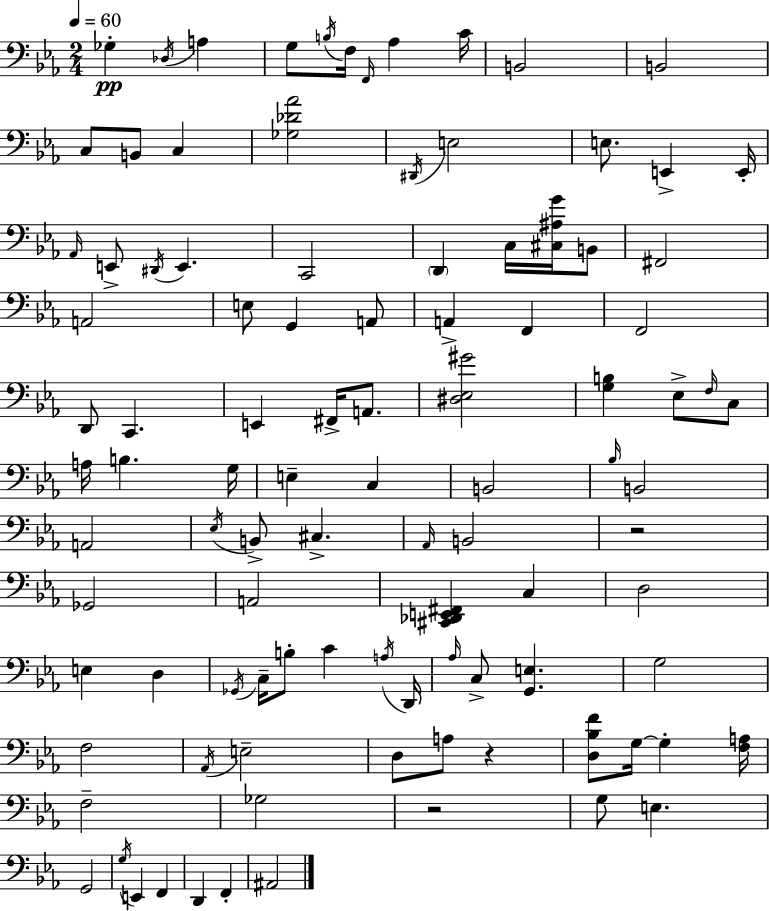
X:1
T:
M:2/4
L:1/8
Q:1/4=60
K:Cm clef=bass
!pp!._G,2 {/_D,/2} =A,2 | G, {/=B,/2} F,/2 {F,,/2} A,2 C/2 | =B,,4 | =B,,4 |
C, =B,, C,2 | [_G,_DA]4 | {/^D,,/2} =E,4 | =E,3/2 !accent!=E,,2 .=E,,/2 |
{A,,/2} !accent!=E,, {/^D,,/2} =E,,3 | C,,4 | D,,2 C,/2 [^C,^A,G]/2 =B,, | ^F,,4 |
=A,,4 | =E, G,,2 =A,, | !accent!=A,,2 F,,2 | F,,4 |
D,, C,,3 | =E,,2 !accent!^F,,/2 =A,,3/2 | [^D,E,^G]4 | [G,=B,]2 !accent!E, {F,/2} C, |
=A,/2 =B,3 G,/2 | !tenuto!=E,2 C,2 | =B,,4 | {B,/2} =B,,4 |
=A,,4 | {/E,/2} !accent!=B,, !accent!^C,3 | {A,,/2} =B,,4 | z4 |
_G,,4 | =A,,4 | [^C,,_D,,=E,,^F,,]2 =C,2 | D,4 |
=E,2 D,2 | {/_G,,/2} !tenuto!C,/2 .=B, C2 {/=A,/2} D,,/2 | {A,/2} !accent!C, [G,,=E,]3 | G,4 |
F,4 | {/A,,/2} !tenuto!=E,4 | D, =A, z2 | [D,B,F] G,/2- .G,2 [F,=A,]/2 |
!tenuto!F,4 | _G,4 | z4 | G, =E,3 |
G,,4 | {/G,/2} =E,,2 F,,2 | D,,2 .F,,2 | ^A,,4 |]